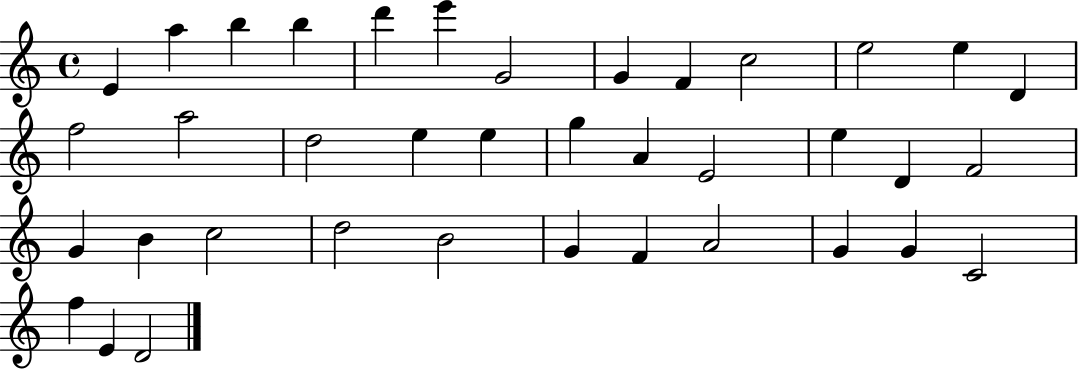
{
  \clef treble
  \time 4/4
  \defaultTimeSignature
  \key c \major
  e'4 a''4 b''4 b''4 | d'''4 e'''4 g'2 | g'4 f'4 c''2 | e''2 e''4 d'4 | \break f''2 a''2 | d''2 e''4 e''4 | g''4 a'4 e'2 | e''4 d'4 f'2 | \break g'4 b'4 c''2 | d''2 b'2 | g'4 f'4 a'2 | g'4 g'4 c'2 | \break f''4 e'4 d'2 | \bar "|."
}